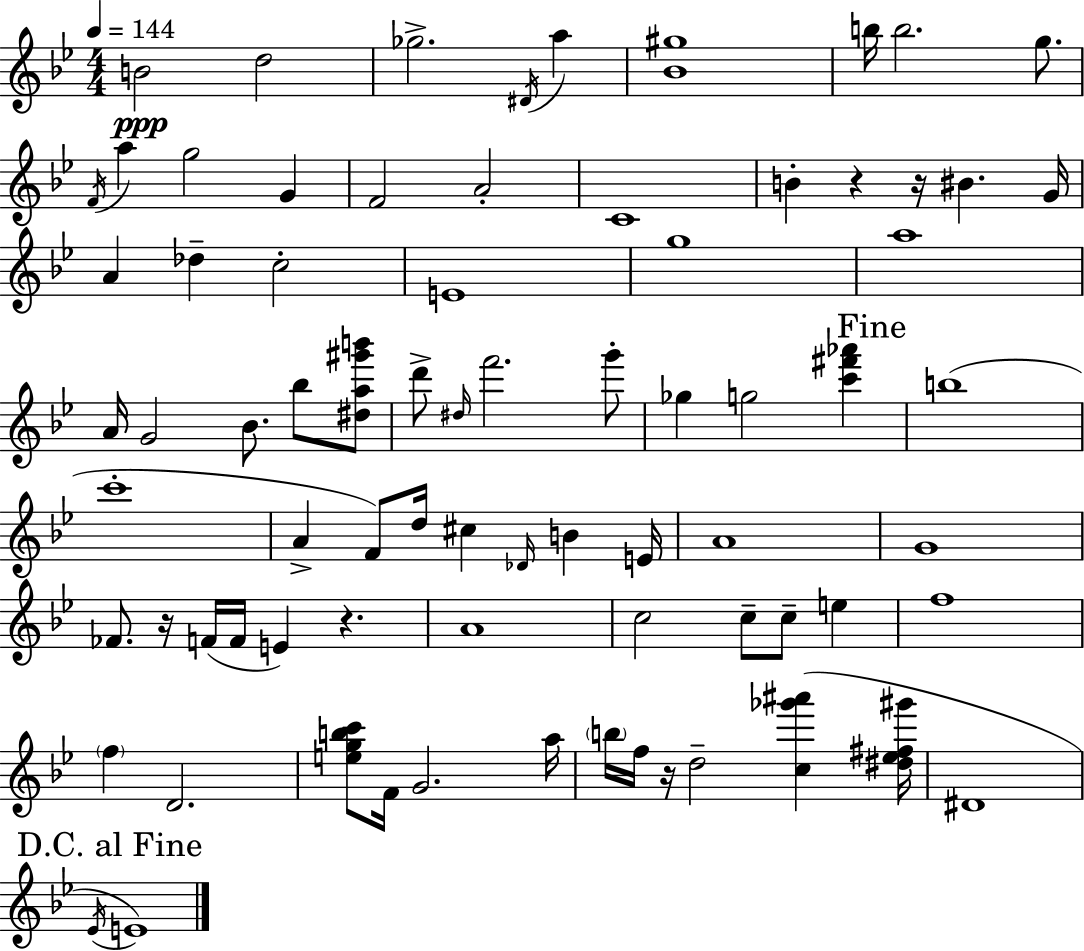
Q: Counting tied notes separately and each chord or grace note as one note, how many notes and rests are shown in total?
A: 77